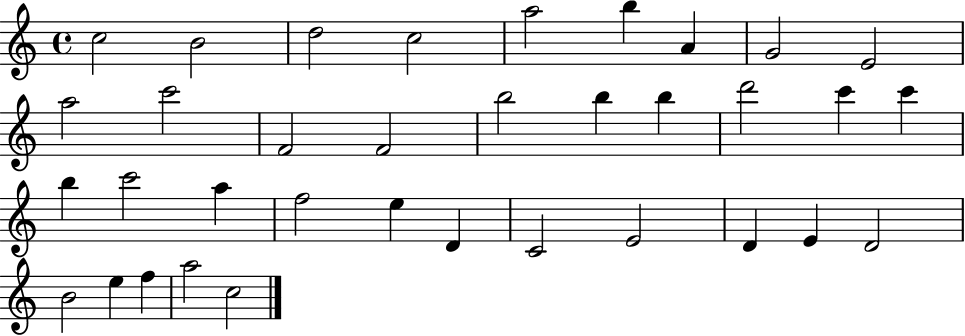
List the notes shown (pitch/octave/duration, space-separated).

C5/h B4/h D5/h C5/h A5/h B5/q A4/q G4/h E4/h A5/h C6/h F4/h F4/h B5/h B5/q B5/q D6/h C6/q C6/q B5/q C6/h A5/q F5/h E5/q D4/q C4/h E4/h D4/q E4/q D4/h B4/h E5/q F5/q A5/h C5/h